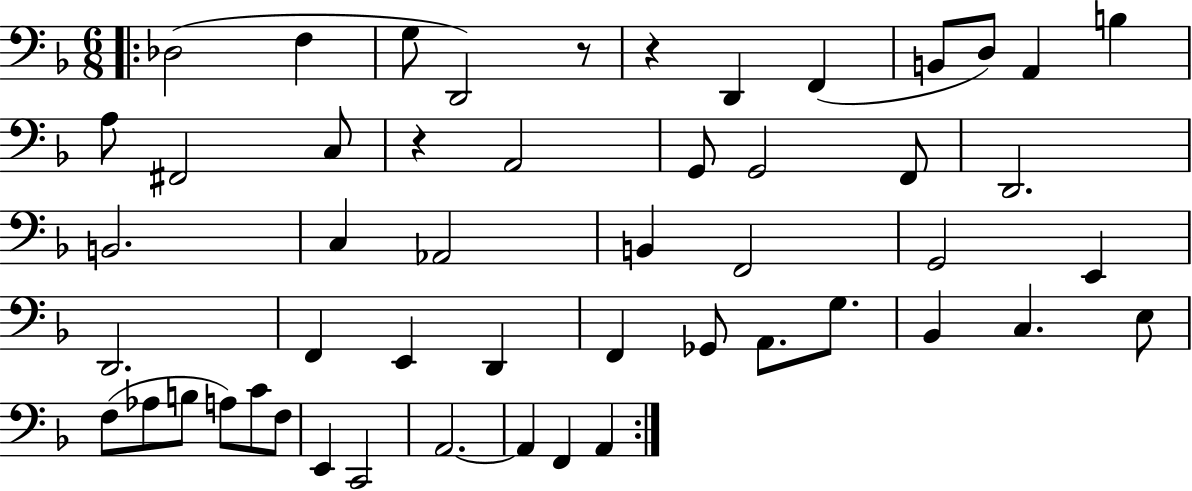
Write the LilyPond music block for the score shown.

{
  \clef bass
  \numericTimeSignature
  \time 6/8
  \key f \major
  \repeat volta 2 { \bar ".|:" des2( f4 | g8 d,2) r8 | r4 d,4 f,4( | b,8 d8) a,4 b4 | \break a8 fis,2 c8 | r4 a,2 | g,8 g,2 f,8 | d,2. | \break b,2. | c4 aes,2 | b,4 f,2 | g,2 e,4 | \break d,2. | f,4 e,4 d,4 | f,4 ges,8 a,8. g8. | bes,4 c4. e8 | \break f8( aes8 b8 a8) c'8 f8 | e,4 c,2 | a,2.~ | a,4 f,4 a,4 | \break }
}